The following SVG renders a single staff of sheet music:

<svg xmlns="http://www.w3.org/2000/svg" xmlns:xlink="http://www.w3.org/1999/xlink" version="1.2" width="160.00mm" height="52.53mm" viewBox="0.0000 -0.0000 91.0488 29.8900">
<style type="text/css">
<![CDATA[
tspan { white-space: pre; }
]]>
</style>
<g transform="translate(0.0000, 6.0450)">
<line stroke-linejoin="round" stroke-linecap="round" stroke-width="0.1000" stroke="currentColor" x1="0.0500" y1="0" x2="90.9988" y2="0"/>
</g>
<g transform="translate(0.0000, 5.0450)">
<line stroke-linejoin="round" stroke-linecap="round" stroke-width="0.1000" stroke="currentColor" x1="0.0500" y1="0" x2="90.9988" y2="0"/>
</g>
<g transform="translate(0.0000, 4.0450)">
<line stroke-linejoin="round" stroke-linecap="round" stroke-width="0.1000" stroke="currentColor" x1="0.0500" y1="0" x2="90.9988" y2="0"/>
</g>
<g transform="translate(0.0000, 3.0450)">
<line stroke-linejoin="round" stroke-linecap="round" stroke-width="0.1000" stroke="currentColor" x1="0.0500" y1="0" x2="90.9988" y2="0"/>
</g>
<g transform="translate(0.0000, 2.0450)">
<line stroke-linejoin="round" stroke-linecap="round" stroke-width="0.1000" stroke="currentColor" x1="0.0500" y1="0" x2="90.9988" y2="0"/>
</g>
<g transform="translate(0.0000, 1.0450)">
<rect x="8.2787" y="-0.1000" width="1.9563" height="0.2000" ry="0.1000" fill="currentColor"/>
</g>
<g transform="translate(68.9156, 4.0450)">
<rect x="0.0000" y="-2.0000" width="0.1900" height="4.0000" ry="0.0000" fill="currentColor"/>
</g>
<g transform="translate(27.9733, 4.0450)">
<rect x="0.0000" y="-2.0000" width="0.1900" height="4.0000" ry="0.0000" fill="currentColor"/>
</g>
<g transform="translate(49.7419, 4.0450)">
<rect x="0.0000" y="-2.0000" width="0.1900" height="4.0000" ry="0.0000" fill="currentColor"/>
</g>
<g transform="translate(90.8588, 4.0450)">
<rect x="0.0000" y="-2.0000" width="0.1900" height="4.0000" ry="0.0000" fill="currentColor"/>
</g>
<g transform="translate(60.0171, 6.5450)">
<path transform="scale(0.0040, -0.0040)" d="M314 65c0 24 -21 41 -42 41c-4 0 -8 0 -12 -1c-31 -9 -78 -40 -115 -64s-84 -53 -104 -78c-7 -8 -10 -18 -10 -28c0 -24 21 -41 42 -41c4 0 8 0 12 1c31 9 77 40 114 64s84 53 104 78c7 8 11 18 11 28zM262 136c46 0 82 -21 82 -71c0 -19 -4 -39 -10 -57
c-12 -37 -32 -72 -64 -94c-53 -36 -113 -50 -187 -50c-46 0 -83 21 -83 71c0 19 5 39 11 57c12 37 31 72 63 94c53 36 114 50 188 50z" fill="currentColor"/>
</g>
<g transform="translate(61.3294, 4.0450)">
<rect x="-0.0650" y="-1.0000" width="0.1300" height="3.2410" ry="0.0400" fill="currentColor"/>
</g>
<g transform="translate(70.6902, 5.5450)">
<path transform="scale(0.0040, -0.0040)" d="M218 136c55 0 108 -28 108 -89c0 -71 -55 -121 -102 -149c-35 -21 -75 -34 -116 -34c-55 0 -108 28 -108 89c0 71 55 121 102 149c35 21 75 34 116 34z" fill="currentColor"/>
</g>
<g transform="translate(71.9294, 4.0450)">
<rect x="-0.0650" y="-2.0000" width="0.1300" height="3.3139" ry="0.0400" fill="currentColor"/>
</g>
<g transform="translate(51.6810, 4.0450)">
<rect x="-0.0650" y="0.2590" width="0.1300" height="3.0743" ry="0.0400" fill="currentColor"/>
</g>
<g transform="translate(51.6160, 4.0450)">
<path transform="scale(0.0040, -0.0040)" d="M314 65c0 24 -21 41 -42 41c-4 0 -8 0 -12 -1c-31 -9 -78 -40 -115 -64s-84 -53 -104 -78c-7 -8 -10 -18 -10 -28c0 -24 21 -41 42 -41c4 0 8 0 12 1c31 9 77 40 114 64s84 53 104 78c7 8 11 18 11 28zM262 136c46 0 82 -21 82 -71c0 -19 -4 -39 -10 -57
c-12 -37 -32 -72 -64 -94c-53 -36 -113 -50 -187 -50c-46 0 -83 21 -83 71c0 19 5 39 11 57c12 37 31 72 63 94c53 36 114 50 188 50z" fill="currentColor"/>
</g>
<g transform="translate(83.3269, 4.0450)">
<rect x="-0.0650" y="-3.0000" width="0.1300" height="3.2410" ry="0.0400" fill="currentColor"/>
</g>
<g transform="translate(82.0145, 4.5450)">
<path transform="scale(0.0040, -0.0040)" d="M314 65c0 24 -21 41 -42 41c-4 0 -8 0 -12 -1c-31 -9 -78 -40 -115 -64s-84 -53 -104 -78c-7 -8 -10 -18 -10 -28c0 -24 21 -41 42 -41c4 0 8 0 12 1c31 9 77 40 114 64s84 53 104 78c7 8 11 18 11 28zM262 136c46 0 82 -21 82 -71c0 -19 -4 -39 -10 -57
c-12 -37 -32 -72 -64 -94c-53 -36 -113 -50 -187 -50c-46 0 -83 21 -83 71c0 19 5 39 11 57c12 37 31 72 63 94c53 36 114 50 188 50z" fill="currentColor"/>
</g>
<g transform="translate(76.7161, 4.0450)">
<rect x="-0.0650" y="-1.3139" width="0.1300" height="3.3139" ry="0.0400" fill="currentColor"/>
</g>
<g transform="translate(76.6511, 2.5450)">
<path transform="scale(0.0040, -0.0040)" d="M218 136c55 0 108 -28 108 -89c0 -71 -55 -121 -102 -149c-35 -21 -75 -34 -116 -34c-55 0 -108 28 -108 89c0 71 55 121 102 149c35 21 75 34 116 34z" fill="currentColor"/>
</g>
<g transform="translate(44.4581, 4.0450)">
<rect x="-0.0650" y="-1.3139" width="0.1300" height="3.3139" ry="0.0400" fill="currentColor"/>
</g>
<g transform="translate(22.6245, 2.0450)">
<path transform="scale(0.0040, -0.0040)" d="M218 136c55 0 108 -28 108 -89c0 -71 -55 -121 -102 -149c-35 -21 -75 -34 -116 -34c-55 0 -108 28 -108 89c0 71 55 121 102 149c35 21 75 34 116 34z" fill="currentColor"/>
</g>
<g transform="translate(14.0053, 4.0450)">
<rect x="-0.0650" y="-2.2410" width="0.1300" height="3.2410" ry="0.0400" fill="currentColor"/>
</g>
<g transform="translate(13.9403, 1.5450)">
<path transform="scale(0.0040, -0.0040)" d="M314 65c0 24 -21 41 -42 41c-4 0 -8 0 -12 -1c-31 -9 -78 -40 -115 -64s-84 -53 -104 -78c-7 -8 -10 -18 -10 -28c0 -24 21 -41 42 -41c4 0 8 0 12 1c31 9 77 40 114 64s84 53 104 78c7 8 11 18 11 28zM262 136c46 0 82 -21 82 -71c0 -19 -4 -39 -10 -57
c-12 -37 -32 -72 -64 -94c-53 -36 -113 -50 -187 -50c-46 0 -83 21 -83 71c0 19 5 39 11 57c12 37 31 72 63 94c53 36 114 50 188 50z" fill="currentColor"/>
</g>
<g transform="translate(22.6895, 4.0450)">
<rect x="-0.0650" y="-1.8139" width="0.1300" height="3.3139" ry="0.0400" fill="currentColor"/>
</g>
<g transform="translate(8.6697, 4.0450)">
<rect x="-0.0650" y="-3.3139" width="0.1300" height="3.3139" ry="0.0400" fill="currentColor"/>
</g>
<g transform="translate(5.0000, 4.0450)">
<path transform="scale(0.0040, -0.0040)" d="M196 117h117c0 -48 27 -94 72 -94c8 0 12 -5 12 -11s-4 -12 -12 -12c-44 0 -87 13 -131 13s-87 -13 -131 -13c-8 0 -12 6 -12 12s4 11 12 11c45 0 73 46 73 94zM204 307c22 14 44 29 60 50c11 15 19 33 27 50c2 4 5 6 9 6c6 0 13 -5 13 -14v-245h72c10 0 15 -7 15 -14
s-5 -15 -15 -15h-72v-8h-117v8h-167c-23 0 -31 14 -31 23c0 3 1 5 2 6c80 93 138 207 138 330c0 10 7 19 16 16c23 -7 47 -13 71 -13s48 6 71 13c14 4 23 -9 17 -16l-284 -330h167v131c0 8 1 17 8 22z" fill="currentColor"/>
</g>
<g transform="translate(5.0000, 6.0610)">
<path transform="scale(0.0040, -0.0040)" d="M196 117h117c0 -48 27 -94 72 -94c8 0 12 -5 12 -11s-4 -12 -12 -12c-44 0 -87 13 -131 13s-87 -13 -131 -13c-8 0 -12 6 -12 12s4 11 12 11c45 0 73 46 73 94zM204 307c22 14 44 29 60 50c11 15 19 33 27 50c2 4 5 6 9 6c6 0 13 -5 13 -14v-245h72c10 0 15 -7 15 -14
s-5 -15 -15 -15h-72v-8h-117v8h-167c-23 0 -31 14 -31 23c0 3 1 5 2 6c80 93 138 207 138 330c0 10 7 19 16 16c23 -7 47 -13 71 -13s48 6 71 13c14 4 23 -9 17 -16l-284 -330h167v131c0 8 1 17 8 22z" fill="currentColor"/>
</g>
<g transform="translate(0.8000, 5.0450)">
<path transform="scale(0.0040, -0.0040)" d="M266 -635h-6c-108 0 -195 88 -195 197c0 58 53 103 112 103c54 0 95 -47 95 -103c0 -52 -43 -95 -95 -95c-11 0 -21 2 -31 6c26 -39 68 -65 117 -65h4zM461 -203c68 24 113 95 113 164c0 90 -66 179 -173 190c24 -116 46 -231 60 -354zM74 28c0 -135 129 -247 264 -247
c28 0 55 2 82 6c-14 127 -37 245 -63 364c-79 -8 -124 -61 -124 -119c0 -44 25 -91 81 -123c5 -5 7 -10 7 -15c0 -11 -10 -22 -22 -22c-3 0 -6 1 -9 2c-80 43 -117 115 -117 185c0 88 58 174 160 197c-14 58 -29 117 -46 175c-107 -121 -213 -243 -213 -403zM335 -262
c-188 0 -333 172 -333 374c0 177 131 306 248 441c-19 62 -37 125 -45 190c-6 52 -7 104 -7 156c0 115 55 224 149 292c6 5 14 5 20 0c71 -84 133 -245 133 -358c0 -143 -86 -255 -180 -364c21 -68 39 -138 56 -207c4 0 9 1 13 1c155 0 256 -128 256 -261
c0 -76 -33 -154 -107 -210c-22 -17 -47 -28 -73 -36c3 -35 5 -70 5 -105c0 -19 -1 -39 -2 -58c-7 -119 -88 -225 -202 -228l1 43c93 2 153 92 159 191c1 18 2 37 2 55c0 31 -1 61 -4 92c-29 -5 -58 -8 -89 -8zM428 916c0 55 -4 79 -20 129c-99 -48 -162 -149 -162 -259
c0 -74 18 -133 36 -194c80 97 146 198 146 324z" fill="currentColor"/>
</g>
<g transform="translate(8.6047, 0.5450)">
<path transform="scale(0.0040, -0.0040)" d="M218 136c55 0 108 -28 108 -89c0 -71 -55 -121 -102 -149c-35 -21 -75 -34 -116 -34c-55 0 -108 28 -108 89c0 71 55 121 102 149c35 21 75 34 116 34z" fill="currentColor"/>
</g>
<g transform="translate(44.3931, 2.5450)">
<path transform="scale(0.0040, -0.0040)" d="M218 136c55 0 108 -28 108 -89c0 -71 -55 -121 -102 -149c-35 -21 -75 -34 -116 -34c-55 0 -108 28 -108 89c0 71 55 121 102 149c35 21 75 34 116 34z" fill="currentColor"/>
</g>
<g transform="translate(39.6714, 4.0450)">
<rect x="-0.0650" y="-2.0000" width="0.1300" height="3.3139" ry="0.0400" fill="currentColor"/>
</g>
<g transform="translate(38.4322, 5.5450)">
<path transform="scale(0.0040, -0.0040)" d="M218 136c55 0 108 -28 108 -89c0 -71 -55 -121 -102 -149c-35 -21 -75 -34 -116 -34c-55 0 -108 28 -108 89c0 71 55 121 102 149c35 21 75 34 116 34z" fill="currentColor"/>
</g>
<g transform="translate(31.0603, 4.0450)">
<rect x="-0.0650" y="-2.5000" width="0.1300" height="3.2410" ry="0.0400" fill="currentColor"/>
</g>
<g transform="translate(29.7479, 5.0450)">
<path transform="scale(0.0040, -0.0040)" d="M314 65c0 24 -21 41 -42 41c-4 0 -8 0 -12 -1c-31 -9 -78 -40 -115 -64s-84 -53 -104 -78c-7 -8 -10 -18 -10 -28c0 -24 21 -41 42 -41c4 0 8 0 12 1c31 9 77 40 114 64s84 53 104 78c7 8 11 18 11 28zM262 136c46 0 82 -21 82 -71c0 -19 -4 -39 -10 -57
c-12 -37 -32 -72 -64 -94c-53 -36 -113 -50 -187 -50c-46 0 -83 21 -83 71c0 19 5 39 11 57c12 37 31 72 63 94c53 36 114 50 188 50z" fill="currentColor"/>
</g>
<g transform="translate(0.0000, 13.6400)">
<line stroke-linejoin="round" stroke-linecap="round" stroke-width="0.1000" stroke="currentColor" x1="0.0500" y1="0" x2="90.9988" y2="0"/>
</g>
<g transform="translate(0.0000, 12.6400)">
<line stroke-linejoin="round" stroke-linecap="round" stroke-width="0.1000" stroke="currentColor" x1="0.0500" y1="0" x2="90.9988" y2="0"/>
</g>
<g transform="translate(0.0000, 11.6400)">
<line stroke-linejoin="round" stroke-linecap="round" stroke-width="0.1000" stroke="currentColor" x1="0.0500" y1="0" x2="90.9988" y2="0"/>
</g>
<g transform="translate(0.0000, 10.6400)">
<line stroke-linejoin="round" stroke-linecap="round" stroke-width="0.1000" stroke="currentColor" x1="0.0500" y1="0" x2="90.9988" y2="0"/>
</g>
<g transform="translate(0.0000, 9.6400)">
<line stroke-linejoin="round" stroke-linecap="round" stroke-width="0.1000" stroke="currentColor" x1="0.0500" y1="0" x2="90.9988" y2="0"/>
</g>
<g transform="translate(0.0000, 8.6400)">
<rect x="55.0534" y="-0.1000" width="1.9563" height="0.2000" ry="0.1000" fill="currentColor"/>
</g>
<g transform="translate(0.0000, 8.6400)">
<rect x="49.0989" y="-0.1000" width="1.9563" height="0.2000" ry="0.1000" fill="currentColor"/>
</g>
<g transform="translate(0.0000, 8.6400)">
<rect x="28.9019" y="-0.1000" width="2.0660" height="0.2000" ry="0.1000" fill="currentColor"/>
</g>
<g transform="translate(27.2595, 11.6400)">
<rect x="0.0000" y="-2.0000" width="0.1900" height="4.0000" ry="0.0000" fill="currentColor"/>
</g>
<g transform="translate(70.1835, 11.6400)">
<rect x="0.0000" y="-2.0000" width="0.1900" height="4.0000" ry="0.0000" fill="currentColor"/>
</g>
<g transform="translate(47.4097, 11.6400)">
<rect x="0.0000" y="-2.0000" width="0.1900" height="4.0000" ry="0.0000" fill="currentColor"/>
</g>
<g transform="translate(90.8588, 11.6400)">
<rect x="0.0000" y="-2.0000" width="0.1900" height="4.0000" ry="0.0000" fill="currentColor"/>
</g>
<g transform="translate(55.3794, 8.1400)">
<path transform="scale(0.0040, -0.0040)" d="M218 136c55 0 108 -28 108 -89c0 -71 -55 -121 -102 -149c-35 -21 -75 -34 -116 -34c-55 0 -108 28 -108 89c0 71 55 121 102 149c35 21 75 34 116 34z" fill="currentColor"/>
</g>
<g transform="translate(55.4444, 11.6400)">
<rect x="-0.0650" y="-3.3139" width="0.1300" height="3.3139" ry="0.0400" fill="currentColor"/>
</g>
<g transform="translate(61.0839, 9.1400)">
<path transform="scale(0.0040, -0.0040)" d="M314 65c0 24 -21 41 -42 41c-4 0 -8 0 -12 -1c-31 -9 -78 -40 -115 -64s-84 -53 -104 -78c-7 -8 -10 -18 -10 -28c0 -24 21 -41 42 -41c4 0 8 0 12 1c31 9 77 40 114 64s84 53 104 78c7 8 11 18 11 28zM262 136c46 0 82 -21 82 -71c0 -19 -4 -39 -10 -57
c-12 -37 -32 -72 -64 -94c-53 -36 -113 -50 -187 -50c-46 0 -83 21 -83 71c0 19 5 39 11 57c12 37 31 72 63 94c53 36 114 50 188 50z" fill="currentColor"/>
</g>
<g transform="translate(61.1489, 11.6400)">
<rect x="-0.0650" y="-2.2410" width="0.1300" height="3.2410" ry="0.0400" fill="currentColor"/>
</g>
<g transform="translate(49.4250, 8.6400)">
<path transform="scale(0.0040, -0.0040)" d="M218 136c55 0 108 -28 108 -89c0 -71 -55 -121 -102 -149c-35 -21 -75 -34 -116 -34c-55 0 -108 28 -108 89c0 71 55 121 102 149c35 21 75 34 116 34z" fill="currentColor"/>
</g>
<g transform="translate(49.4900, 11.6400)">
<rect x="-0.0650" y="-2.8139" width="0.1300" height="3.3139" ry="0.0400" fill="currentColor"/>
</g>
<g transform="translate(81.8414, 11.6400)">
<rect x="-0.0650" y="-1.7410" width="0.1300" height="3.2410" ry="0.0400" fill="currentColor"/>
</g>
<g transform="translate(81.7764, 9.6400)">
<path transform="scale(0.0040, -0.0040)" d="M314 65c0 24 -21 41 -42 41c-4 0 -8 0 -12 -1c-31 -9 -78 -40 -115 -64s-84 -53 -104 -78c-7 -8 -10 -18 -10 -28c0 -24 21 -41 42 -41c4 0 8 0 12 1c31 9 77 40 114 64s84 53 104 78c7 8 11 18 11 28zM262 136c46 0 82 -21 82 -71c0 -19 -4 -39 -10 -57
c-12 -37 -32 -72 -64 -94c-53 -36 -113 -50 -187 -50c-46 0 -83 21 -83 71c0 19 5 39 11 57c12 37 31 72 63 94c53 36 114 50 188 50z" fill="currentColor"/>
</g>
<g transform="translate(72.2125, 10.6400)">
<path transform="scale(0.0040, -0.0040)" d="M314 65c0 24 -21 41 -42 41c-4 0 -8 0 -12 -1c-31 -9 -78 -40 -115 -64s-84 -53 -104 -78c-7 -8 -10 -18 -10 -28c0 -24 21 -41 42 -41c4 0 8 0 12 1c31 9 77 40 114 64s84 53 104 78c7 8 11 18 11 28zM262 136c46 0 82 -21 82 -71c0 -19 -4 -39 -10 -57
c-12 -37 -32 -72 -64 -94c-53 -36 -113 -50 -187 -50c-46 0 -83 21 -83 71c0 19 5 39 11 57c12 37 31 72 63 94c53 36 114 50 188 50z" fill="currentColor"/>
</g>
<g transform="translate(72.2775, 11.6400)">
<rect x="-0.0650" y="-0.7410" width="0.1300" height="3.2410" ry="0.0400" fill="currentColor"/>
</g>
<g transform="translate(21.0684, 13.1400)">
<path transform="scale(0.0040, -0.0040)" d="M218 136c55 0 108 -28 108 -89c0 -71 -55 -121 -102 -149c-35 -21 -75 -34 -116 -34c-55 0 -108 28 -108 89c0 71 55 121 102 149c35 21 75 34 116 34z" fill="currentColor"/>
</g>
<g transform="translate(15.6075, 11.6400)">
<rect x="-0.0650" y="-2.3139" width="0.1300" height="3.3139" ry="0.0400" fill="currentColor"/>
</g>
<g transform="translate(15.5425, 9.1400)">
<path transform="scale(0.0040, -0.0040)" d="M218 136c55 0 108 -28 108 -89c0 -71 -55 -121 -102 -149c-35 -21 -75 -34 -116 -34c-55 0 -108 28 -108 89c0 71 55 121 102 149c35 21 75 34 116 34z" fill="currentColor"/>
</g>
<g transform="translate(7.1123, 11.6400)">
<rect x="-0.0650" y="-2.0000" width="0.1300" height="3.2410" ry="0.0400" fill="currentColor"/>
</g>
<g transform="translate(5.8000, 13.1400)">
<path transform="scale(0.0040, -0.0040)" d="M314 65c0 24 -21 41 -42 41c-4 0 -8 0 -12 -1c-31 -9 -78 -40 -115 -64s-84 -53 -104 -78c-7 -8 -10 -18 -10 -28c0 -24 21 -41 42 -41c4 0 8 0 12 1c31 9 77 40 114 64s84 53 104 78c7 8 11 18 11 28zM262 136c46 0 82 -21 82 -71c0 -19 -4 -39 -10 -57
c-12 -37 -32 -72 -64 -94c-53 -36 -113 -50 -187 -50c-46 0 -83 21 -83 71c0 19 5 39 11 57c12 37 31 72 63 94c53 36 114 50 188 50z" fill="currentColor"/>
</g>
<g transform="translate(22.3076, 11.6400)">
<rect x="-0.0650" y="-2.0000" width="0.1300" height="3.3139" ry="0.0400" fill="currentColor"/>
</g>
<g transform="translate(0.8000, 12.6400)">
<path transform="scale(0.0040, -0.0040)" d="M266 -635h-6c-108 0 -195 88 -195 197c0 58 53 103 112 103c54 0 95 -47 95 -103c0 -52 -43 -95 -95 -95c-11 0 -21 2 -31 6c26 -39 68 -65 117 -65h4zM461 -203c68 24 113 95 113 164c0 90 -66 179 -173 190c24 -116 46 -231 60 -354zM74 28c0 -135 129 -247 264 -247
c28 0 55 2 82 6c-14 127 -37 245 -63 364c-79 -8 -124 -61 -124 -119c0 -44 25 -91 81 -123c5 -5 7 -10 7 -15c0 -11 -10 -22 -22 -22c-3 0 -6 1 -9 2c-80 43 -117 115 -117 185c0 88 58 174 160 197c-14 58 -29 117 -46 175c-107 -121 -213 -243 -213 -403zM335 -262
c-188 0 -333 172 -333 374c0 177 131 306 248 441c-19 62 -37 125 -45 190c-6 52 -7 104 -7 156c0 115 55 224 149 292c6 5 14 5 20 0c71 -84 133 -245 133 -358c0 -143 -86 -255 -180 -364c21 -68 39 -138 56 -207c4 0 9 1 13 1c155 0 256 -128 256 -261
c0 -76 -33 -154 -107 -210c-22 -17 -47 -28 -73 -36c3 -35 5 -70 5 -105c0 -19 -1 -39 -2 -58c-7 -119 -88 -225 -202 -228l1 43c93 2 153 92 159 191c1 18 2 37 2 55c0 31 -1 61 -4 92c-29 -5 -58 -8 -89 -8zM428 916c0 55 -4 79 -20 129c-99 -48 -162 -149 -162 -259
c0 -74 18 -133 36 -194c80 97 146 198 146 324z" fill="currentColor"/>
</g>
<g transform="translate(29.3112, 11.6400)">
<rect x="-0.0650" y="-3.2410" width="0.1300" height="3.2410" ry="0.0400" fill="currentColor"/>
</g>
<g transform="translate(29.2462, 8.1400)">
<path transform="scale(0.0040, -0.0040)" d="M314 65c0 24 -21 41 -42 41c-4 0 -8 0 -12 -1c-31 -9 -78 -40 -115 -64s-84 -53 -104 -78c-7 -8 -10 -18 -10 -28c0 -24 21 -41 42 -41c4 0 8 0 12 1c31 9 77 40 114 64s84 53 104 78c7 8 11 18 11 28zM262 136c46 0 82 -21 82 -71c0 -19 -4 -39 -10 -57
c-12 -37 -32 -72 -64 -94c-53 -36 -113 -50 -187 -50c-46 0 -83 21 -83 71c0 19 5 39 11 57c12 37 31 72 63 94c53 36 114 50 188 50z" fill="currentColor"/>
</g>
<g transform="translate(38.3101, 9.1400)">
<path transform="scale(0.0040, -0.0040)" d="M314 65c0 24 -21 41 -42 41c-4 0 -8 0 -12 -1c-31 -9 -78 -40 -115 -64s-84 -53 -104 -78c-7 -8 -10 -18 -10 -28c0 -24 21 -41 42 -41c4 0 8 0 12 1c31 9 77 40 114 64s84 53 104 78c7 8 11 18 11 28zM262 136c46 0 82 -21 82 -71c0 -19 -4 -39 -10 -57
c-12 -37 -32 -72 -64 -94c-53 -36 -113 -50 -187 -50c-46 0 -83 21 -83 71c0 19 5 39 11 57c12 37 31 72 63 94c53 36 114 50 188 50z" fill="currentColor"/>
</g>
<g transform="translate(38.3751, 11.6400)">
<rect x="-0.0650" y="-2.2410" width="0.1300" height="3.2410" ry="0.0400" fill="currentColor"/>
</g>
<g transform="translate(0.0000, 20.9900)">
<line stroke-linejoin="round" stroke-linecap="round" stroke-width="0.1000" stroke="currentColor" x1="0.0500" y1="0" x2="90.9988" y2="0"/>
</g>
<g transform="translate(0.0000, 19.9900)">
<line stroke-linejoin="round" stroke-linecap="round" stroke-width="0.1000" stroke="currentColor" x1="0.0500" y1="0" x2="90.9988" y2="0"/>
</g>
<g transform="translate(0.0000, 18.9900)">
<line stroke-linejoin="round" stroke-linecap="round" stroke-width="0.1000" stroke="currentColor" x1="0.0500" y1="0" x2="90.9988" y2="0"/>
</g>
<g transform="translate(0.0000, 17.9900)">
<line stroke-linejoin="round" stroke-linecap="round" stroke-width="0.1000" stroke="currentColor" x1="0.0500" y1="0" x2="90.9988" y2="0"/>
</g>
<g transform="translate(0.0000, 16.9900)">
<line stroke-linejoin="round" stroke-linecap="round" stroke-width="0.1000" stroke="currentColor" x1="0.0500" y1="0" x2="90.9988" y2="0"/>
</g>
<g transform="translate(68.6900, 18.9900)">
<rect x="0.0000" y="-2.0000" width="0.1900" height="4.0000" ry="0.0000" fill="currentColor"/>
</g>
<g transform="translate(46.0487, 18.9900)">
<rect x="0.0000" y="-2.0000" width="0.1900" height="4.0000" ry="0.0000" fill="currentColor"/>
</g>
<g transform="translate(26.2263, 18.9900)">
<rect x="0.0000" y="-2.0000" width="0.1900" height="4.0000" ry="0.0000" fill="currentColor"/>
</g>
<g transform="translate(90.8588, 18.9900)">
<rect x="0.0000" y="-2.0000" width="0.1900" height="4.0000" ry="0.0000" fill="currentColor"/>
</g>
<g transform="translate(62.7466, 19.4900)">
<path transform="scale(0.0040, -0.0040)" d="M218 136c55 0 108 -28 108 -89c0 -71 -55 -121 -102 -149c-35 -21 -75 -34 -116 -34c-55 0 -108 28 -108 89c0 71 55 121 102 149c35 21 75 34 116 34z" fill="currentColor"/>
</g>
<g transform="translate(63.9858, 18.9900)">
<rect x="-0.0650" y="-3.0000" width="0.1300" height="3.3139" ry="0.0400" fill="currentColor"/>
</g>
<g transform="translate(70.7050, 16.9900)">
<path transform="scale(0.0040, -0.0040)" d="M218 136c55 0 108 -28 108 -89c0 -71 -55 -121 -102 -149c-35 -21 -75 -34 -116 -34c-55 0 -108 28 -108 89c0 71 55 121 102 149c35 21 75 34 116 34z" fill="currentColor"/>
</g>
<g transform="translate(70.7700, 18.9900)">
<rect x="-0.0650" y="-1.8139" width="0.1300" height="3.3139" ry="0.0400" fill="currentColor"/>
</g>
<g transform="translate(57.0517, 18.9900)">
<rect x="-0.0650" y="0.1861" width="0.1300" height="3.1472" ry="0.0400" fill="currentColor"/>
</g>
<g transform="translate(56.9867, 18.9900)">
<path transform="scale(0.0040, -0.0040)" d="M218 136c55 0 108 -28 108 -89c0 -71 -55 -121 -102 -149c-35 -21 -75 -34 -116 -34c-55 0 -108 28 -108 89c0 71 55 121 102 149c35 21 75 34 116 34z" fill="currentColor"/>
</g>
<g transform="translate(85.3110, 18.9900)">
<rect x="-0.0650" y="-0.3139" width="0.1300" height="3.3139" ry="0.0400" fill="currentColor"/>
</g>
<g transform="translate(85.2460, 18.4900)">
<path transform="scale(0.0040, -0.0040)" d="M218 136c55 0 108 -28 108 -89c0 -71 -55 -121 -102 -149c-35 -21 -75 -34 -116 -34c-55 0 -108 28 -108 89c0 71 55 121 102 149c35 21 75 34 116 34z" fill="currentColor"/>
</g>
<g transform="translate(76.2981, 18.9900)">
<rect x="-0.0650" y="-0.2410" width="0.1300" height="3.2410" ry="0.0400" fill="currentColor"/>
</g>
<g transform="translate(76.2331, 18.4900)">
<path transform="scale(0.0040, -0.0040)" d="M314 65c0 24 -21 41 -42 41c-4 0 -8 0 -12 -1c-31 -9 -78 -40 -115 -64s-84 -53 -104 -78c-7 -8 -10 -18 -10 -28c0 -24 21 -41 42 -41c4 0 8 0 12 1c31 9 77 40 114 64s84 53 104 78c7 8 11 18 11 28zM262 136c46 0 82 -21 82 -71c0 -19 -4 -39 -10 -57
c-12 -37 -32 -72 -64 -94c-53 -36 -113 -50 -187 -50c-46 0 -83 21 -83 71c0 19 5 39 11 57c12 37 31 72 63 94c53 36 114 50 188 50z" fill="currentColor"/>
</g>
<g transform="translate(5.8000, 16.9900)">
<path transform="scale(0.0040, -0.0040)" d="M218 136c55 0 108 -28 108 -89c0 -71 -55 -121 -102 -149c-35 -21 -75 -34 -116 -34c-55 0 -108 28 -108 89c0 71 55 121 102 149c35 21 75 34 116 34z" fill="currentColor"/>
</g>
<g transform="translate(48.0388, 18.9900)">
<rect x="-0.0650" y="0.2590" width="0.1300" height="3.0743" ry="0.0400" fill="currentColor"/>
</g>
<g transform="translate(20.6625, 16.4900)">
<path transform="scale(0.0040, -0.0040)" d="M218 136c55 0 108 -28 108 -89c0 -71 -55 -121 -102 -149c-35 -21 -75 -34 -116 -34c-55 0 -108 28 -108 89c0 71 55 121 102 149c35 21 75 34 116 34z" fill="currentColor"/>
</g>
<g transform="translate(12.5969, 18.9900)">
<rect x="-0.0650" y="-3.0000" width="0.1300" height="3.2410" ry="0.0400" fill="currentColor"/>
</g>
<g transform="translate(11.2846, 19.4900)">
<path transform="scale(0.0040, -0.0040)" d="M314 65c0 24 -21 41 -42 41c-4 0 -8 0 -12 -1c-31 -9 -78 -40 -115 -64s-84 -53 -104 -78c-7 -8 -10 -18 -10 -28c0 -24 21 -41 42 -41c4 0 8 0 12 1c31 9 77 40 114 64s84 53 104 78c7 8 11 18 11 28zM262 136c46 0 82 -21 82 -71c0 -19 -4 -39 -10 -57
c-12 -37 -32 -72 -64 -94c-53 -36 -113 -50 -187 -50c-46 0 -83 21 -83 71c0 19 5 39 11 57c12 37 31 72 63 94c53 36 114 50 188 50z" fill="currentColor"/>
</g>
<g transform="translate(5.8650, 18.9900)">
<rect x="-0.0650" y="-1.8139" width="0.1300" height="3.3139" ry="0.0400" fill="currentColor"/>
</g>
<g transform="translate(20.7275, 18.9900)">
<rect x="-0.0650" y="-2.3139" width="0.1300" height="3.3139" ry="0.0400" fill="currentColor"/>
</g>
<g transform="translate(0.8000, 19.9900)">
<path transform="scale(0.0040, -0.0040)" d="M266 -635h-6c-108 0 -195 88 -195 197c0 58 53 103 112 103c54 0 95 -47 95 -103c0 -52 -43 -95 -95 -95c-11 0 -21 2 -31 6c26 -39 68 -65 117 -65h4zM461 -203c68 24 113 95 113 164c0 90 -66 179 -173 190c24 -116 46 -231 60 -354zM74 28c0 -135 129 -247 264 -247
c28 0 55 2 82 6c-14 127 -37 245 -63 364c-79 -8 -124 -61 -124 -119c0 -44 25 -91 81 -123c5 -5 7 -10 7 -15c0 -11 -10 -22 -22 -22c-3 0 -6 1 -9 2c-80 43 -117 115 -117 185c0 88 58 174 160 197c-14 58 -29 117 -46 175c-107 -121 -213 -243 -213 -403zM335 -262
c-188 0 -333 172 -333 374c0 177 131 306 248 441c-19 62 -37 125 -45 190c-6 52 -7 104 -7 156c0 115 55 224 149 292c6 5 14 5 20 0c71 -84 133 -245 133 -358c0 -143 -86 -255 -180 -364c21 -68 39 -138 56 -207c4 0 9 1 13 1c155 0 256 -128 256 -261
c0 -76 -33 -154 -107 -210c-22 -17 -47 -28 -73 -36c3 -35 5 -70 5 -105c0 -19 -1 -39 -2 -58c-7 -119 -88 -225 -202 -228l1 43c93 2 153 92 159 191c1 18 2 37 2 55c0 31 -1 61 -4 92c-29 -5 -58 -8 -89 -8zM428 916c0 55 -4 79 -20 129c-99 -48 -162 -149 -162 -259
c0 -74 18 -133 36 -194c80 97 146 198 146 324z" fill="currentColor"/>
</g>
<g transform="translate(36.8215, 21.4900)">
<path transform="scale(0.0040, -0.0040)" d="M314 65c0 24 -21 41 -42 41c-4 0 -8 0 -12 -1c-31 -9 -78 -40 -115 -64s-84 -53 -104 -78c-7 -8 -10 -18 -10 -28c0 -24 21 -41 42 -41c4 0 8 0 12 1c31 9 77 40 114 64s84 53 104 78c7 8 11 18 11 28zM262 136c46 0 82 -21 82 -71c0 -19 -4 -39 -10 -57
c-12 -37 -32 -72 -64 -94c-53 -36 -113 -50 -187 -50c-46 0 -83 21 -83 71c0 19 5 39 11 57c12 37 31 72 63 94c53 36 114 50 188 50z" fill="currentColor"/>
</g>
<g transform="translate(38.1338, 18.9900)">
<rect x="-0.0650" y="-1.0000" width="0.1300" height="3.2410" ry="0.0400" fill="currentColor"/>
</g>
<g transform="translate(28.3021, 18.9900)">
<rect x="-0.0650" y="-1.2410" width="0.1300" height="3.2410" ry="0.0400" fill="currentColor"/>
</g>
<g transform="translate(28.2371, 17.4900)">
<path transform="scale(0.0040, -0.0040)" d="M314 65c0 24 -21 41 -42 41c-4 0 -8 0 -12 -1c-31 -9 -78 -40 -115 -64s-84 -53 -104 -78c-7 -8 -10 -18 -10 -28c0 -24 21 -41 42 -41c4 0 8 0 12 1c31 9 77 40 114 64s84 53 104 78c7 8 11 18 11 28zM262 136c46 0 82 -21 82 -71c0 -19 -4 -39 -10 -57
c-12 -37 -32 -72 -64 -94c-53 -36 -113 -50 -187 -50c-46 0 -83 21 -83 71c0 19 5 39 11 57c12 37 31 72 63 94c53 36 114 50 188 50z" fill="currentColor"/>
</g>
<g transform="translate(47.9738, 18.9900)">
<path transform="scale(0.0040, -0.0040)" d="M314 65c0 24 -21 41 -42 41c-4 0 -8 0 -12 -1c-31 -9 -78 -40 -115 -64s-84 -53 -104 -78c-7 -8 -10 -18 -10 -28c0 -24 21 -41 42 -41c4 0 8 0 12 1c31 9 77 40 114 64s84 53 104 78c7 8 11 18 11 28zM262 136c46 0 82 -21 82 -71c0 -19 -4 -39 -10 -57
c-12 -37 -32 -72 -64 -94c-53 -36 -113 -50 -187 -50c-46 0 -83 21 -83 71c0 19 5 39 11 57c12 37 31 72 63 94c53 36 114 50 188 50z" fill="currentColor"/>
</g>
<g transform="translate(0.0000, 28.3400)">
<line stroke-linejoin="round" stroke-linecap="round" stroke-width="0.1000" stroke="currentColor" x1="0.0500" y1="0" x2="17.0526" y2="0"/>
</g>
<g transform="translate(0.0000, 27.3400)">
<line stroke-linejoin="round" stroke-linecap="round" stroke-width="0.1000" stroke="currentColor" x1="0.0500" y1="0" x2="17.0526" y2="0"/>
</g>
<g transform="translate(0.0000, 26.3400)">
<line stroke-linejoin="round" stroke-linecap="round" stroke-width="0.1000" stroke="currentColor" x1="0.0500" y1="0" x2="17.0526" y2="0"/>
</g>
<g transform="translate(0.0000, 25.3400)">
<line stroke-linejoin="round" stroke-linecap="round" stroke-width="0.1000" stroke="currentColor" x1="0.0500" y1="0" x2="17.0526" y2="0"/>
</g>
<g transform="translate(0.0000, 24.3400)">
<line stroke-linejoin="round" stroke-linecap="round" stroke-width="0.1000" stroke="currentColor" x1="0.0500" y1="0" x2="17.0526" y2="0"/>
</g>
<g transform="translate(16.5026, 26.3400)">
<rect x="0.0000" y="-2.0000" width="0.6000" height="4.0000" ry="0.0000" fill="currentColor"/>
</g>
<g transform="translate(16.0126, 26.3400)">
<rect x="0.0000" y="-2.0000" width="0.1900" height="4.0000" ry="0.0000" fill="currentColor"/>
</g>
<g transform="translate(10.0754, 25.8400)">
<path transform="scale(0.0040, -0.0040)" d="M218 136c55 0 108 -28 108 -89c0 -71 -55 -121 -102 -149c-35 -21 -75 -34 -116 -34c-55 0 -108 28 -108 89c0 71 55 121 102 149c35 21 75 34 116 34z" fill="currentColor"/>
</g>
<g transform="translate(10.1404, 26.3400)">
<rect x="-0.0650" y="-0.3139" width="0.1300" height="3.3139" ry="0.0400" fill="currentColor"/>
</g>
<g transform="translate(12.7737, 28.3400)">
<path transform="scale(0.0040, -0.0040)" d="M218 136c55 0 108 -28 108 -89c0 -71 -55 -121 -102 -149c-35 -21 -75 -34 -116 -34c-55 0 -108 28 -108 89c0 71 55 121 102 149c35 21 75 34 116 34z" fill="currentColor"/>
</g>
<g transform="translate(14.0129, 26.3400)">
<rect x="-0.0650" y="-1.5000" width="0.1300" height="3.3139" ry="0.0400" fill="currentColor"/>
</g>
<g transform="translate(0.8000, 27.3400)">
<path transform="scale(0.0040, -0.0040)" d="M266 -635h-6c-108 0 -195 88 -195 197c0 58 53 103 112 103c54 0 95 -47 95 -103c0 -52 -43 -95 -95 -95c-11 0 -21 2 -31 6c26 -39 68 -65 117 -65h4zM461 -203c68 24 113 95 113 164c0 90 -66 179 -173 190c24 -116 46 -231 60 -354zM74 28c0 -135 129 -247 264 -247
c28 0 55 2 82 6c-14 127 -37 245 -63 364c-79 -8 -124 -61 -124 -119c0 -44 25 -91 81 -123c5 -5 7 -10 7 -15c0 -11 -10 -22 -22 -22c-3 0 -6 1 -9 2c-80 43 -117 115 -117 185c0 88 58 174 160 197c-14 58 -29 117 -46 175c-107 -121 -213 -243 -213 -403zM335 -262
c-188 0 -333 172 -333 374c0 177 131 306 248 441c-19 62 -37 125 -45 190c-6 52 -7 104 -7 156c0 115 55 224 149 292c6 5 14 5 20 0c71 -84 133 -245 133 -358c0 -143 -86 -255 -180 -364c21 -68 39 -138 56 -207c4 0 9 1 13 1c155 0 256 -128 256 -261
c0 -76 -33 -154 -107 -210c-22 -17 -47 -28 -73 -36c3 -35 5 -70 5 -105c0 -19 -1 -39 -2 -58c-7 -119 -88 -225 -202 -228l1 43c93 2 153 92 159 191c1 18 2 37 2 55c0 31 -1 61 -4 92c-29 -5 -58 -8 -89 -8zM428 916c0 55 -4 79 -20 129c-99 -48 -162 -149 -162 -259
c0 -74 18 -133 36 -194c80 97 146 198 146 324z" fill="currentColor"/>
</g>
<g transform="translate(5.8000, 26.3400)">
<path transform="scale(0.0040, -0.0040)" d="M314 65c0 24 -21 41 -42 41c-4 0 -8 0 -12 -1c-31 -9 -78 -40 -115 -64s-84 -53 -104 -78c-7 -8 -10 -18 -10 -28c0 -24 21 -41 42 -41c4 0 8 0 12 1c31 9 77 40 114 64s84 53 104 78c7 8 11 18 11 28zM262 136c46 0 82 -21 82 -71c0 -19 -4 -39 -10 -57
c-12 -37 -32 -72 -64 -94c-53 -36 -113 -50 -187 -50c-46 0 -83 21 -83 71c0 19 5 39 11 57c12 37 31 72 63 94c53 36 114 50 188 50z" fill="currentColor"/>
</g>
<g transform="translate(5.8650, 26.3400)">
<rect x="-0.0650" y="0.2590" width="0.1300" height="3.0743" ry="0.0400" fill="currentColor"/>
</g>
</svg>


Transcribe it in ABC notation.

X:1
T:
M:4/4
L:1/8
K:C
b2 g4 f2 | G4 F2 e2 | B4 D4 | F2 e2 A4 |
F4 g2 F2 | b4 g4 | a2 b2 g4 | d4 f4 |
f2 A4 g2 | e4 D4 | B4 B2 A2 | f2 c4 c2 |
B4 c2 E2 |]